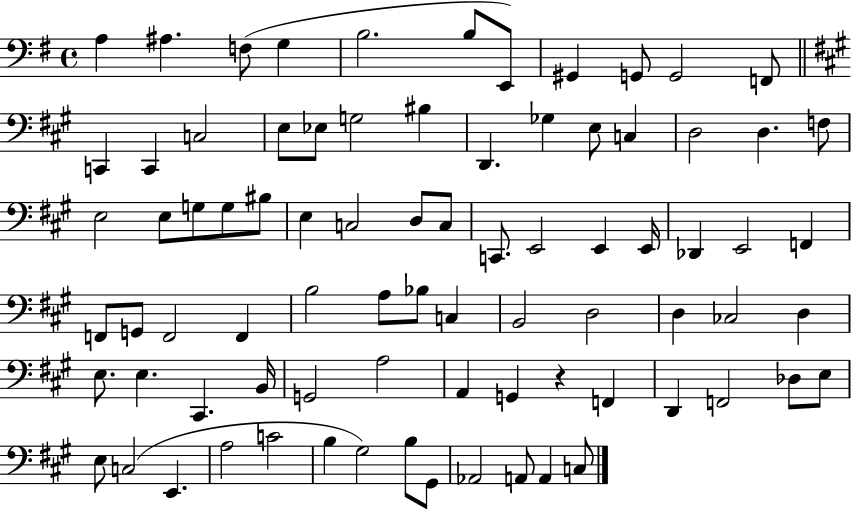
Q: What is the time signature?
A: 4/4